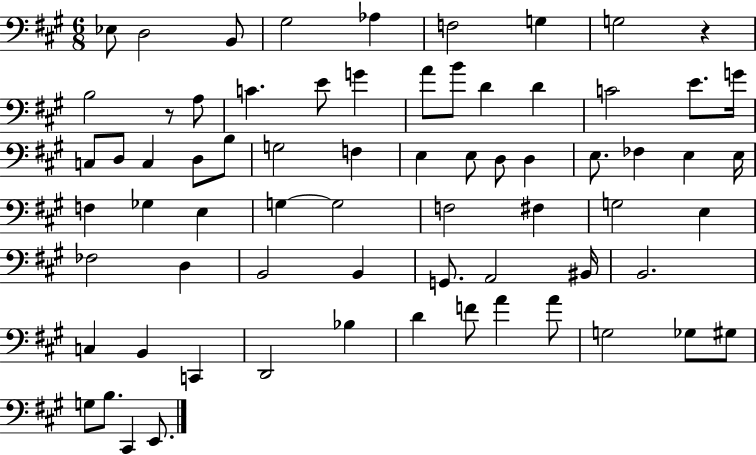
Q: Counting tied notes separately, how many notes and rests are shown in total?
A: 70